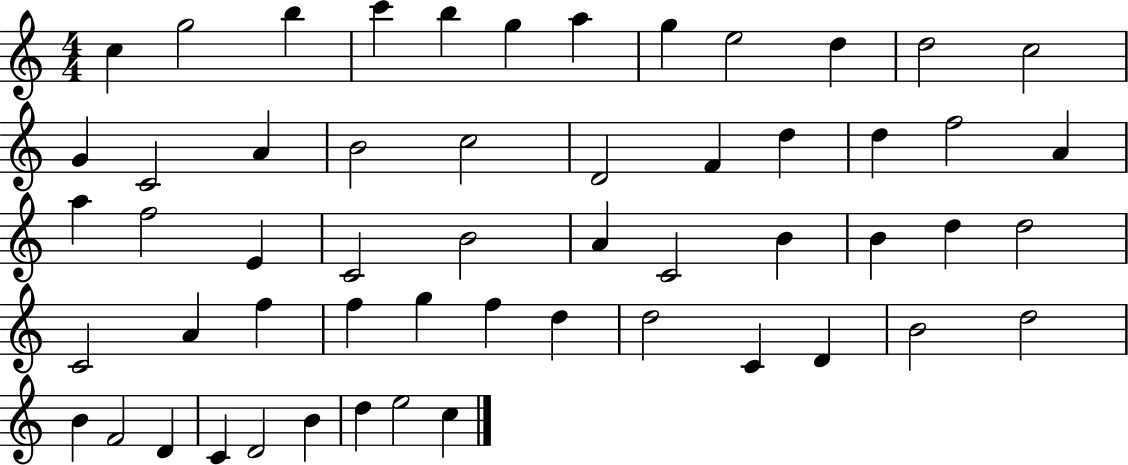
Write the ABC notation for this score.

X:1
T:
M:4/4
L:1/8
K:C
c2 g4 b2 | c'2 b2 g2 a2 | g2 e4 d2 | d4 c4 |
G2 C4 A2 | B4 c4 | D4 F2 d2 | d2 f4 A2 |
a2 f4 E2 | C4 B4 | A2 C4 B2 | B2 d2 d4 |
C4 A2 f2 | f2 g2 f2 d2 | d4 C2 D2 | B4 d4 |
B2 F4 D2 | C2 D4 B2 | d2 e4 c2 |]